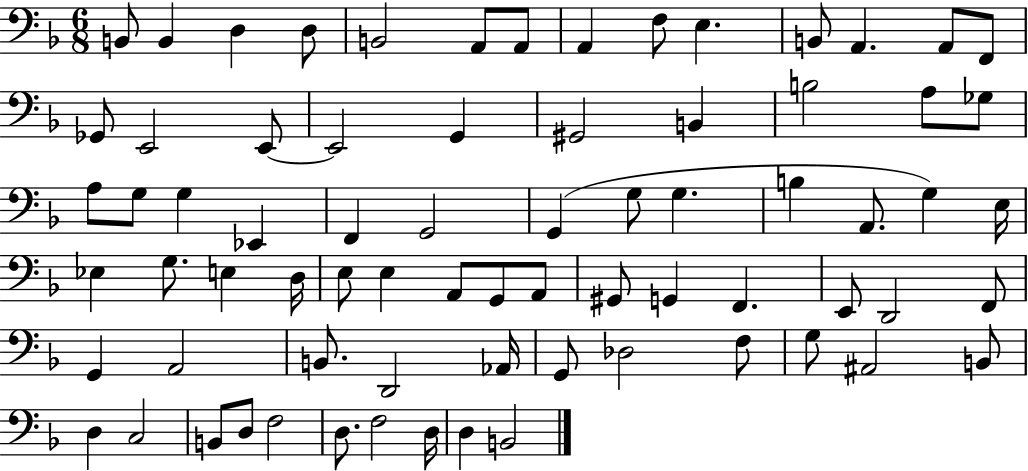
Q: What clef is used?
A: bass